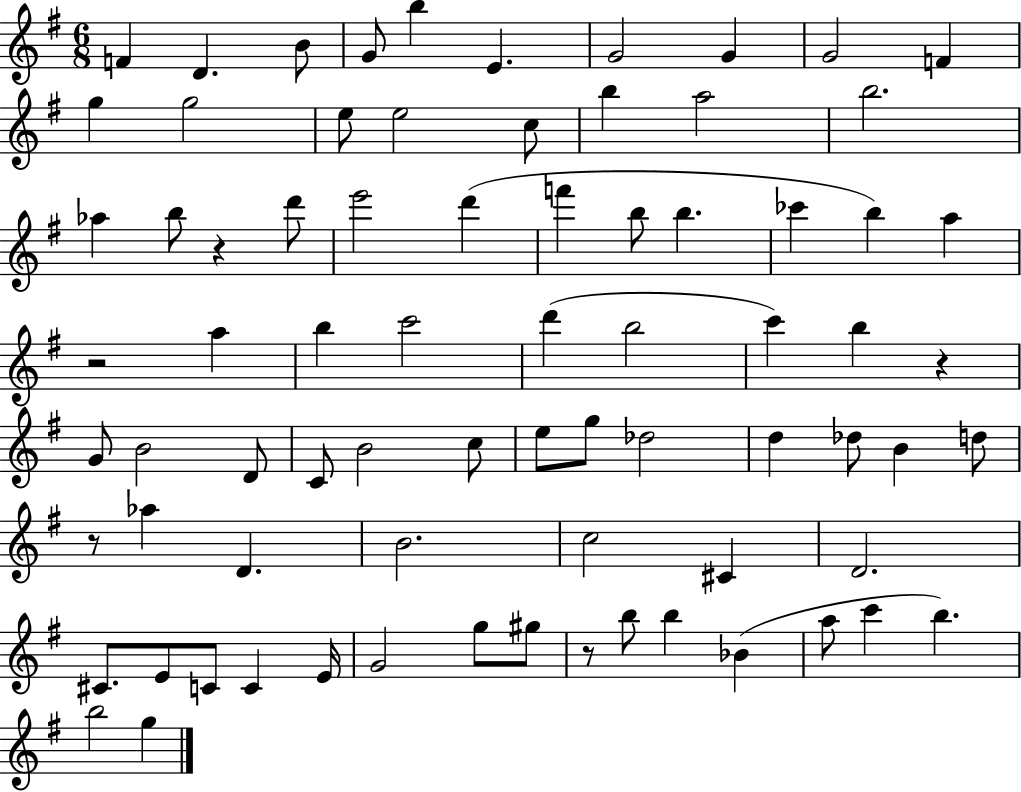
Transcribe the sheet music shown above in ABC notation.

X:1
T:
M:6/8
L:1/8
K:G
=F2 D3 B | G b2 E3 | G4 G2 | G4 =F2 |
g2 g4 | e e4 c | b2 a4 | b6 |
_a2 b z2 d' | e'4 (d'2 | =f'2 b b3 | _c'2 b2) a2 |
z4 a2 | b2 c'4 | (d'2 b4 | c'2) b2 z2 |
G B4 D | C B4 c | e g _d4 | d2 _d B2 =d |
z _a2 D3 | B6 | c4 ^C2 | D6 |
^C3/2 E =C =C2 E/2 | G4 g ^g | z b b2 (_B2 | a c'2 b3) |
b4 g2 |]